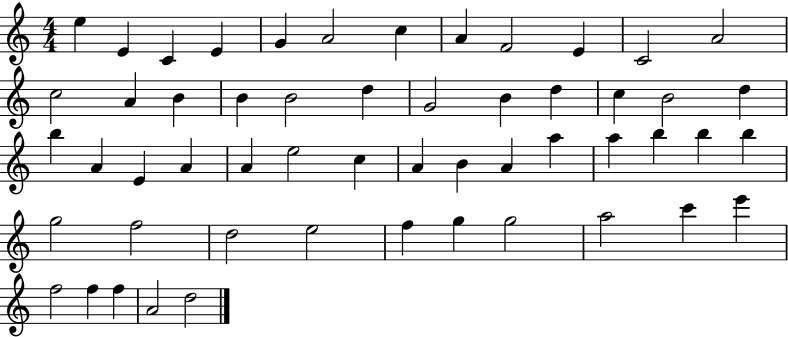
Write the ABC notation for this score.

X:1
T:
M:4/4
L:1/8
K:C
e2 E2 C2 E2 | G2 A4 c2 | A2 F4 E2 | C4 A4 |
c4 A2 B2 | B2 B4 d2 | G4 B2 d2 | c2 B4 d2 |
b2 A2 E2 A2 | A2 e4 c2 | A2 B2 A2 a2 | a2 b2 b2 b2 |
g4 f4 | d4 e4 | f2 g2 g4 | a4 c'2 e'2 |
f4 f2 f2 | A4 d4 |]